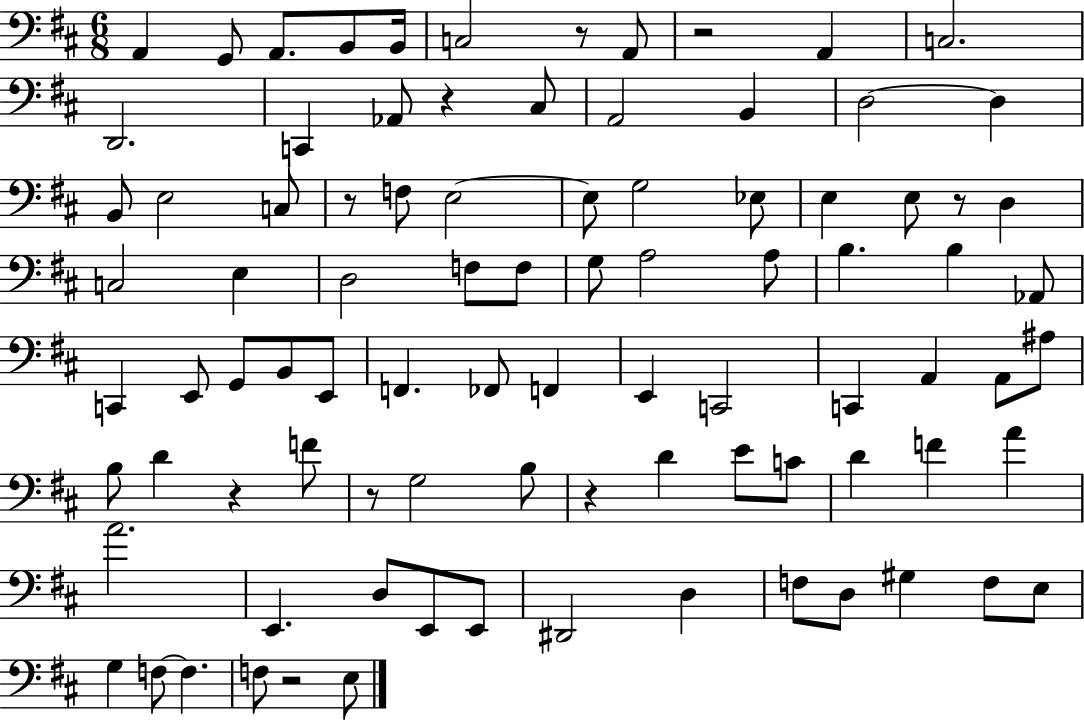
X:1
T:
M:6/8
L:1/8
K:D clef=bass
A,,2 G,, A,,3/2 B,, B,,/2 | =C,4 z A,, | z4 A,,2 | =C,6 |
D,,6 | =C,,2 _A,, z2 ^C, | A,,4 B,,2 | D,4- D,2 |
B,, E,4 =C, | z =F, E,4- | E, G,4 _E, | E,2 E, z D,2 |
=C,4 E,2 | D,4 =F, =F, | G, A,4 A, | B,3 B,2 _A,, |
=C,,2 E,, G,, B,, E,, | =F,,3 _F,, =F,,2 | E,,2 =C,,4 | =C,,2 A,,2 A,, ^A, |
B, D2 z2 =F | z G,4 B, | z2 D2 E =C | D2 =F2 A2 |
A6 | E,,3 D, E,, E,, | ^D,,4 =D,2 | =F, D, ^G,2 =F, E, |
G,2 =F,- =F,3 | =F, z4 E, |]